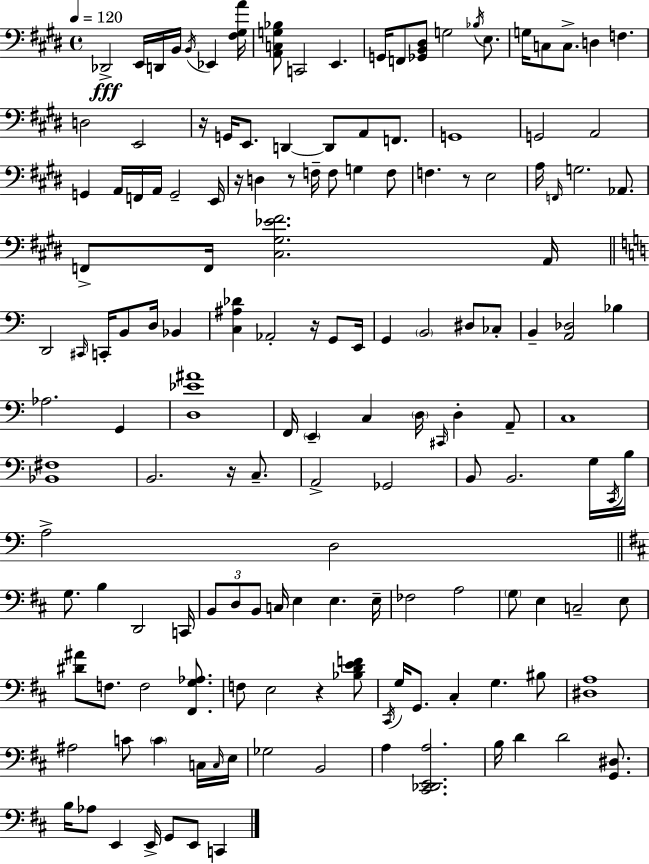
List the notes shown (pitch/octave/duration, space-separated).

Db2/h E2/s D2/s B2/s {B2/s} Eb2/q [F#3,G#3,A4]/s [A2,C3,G3,Bb3]/e C2/h E2/q. G2/s F2/e [Gb2,B2,D#3]/e G3/h {Bb3/s} E3/e. G3/s C3/e C3/e. D3/q F3/q. D3/h E2/h R/s G2/s E2/e. D2/q D2/e A2/e F2/e. G2/w G2/h A2/h G2/q A2/s F2/s A2/s G2/h E2/s R/s D3/q R/e F3/s F3/e G3/q F3/e F3/q. R/e E3/h A3/s {F2/s} G3/h. Ab2/e. F2/e F2/s [C#3,G#3,Eb4,F#4]/h. A2/s D2/h {C#2/s} C2/s B2/e D3/s Bb2/q [C3,A#3,Db4]/q Ab2/h R/s G2/e E2/s G2/q B2/h D#3/e Cb3/e B2/q [A2,Db3]/h Bb3/q Ab3/h. G2/q [D3,Eb4,A#4]/w F2/s E2/q C3/q D3/s {C#2/s} D3/q A2/e C3/w [Bb2,F#3]/w B2/h. R/s C3/e. A2/h Gb2/h B2/e B2/h. G3/s {C2/s} B3/s A3/h D3/h G3/e. B3/q D2/h C2/s 3(B2/e D3/e B2/e) C3/s E3/q E3/q. E3/s Fb3/h A3/h G3/e E3/q C3/h E3/e [D#4,A#4]/e F3/e. F3/h [F#2,G3,Ab3]/e. F3/e E3/h R/q [Bb3,D4,E4,F4]/e {C#2/s} G3/s G2/e. C#3/q G3/q. B#3/e [D#3,A3]/w A#3/h C4/e C4/q C3/s {C3/s} E3/s Gb3/h B2/h A3/q [C#2,Db2,E2,A3]/h. B3/s D4/q D4/h [G2,D#3]/e. B3/s Ab3/e E2/q E2/s G2/e E2/e C2/q